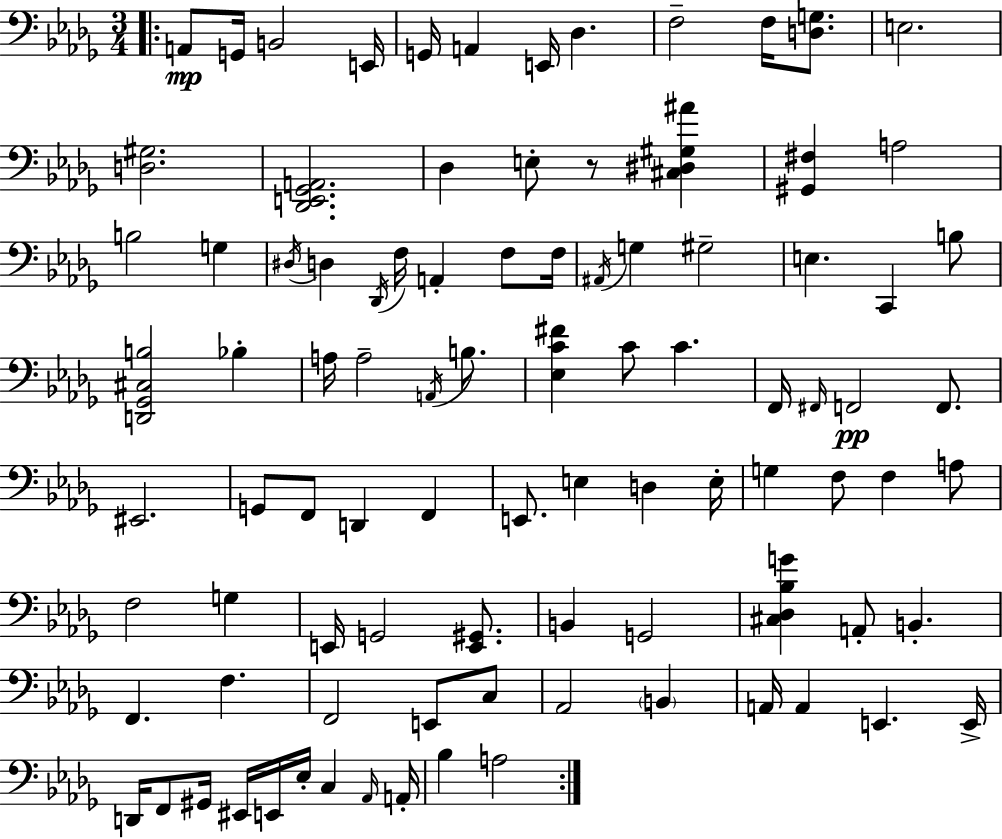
X:1
T:
M:3/4
L:1/8
K:Bbm clef=bass
|: !mp!=A,, =G,,/2 =B,,4 =E,,/2 | =G,,/2 =A,,2 =E,,/2 D,3 | !tenuto!F,4 F,/2 [=D,=G,]3/2 | =E,6 |
[=D,^G,]6 | [D,,=E,,G,,=A,,]6 | D,2 .=E, z [^C,^D,^G,^A]2 | [^G,,^F,]2 =A,4 |
=B,4 =G,2 | {/^D,/2} =D,2 {/_D,,/2} F,/2 .=A,,2 F, F,/2 | {/^A,,/2} =G,2 !tenuto!^G,4 | =E,3 C,,2 =B, |
[=D,,G,,^C,=B,]4 ._B,2 | =A,/2 !tenuto!=A,4 {/=A,,/2} =B,3/2 | [E,C^F]2 C C3 | F,,/2 {^F,,/2} !pp!=F,,4 =F,,3/2 |
^E,,6 | =G,, F,, =D,,2 F,,2 | =E,,3/2 =E,2 =D,2 .=E,/2 | =G,2 F, F,2 =A, |
F,4 =G,2 | =E,,/2 =G,,4 [=E,,^G,,]3/2 | =B,,2 =G,,4 | [^C,D,B,=G]2 .=A,, .=B,,3 |
F,,3 F,3 | F,,4 =E,, C, | A,,4 =B,,2 | =A,,/2 =A,,2 =E,,3 !accent!=E,,/2 |
=D,,/2 F,, ^G,,/2 ^E,,/2 =E,,/2 ._E,/2 C,2 {A,,/2} .=A,,/2 | B,2 =A,4 :|